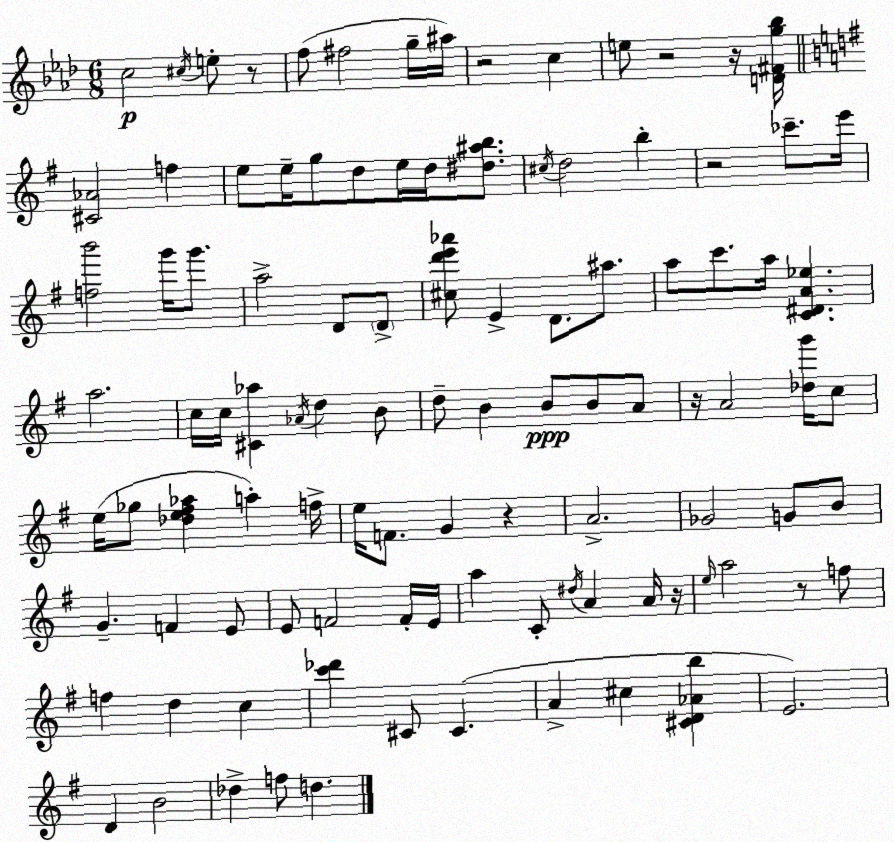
X:1
T:
M:6/8
L:1/8
K:Ab
!p!c4 {/^c/2} .=e z | (f ^f4 !tenuto!g/2 ^a/2) | z4 c2 | =e z4 z/2 [=D^Fgb]/2 ||
K:G
[^C_A]4 =f2 | e !tenuto!e/2 g d e/2 d/2 [^d^ab]3/2 | {/^c/2} d4 .b2 | z4 !tenuto!_c'3/2 e'/2 |
[=fb']4 g'/2 g'3/2 | !accent!a4 D !accent!D | [^cd'e'_a'] !accent!E2 D3/2 ^a3/2 | a c'3/2 a/2 [C^DA_e]3 |
a6 | c/2 c/2 [^C_a]2 {/_A/2} d2 B | !tenuto!d B2 !ppp!B B A | z/2 A4 [_dg']/2 c |
(e/2 _g [_def_a]2 .=a2) !accent!=f/2 | e/2 =F3/2 G2 z2 | !accent!A6 | _G4 =G B |
!tenuto!G3 =F2 E | E =F4 .=F/2 E/2 | a2 .C {/^d/2} A2 A/2 z/2 | {e/2} a4 z =f |
=f2 d2 c2 | [c'_d']2 ^C (^C3 | !accent!A2 ^c2 [^CD_Ab]2 | E6) |
D2 B4 | !accent!_d2 =f =d3 |]